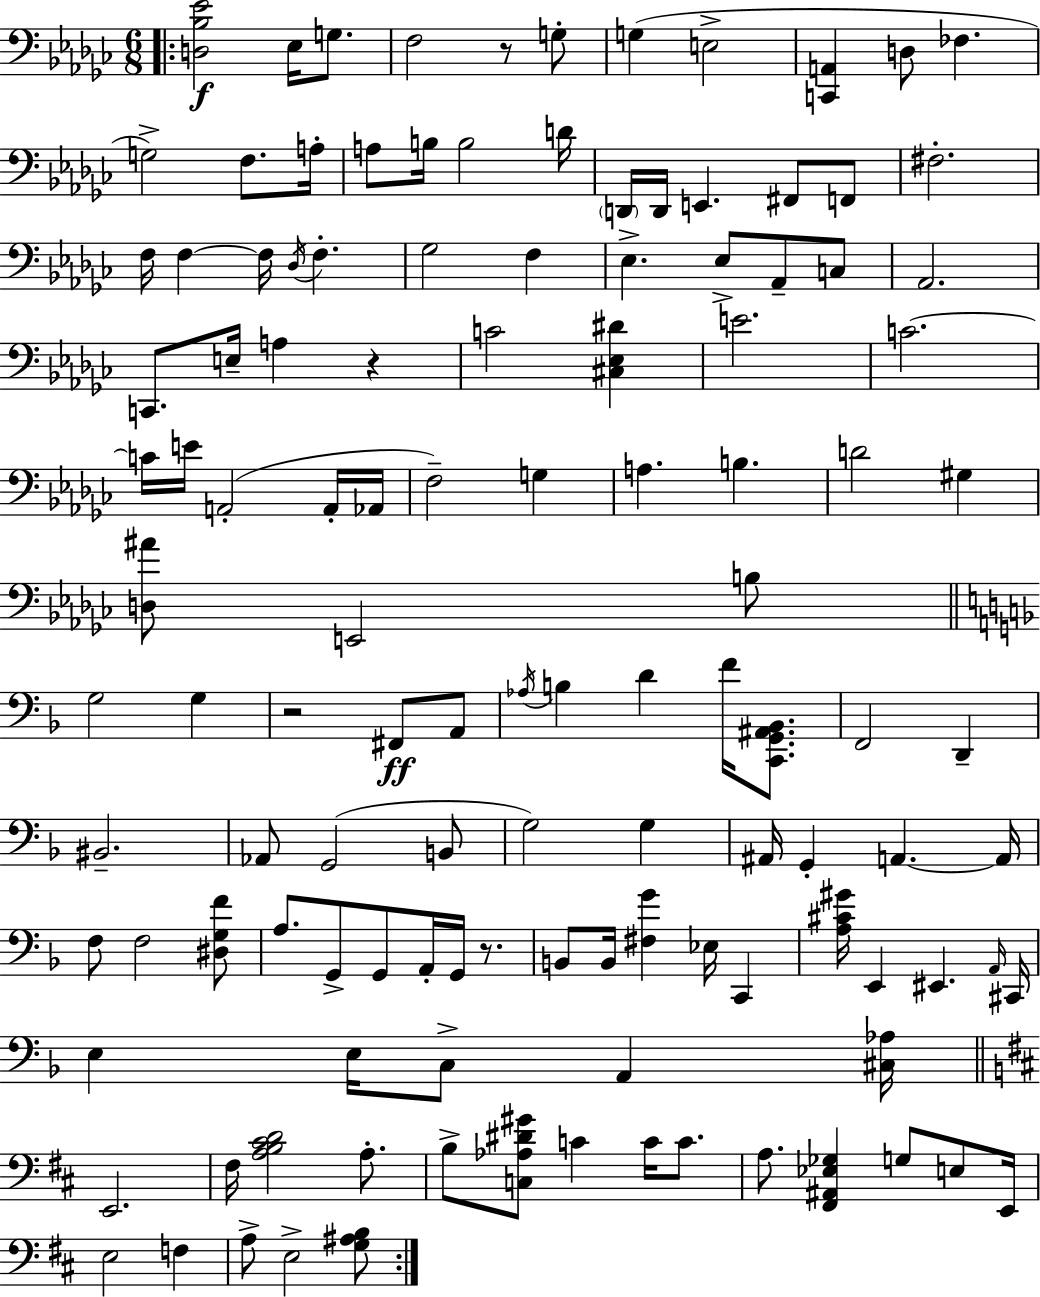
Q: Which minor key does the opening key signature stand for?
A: Eb minor